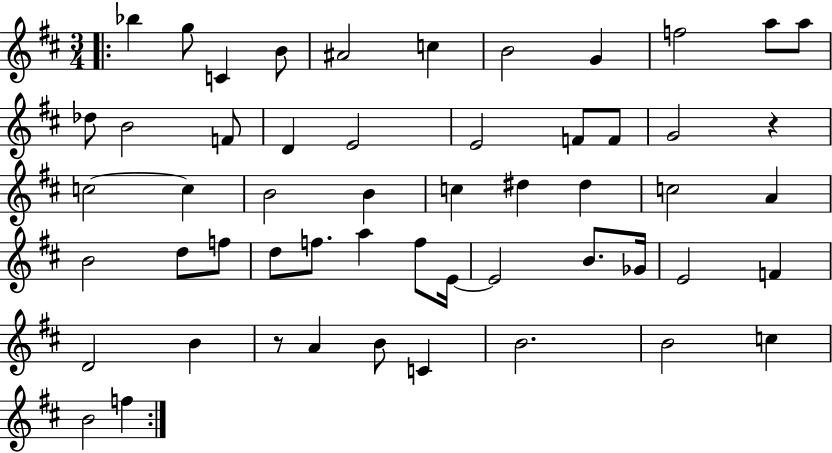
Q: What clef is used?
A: treble